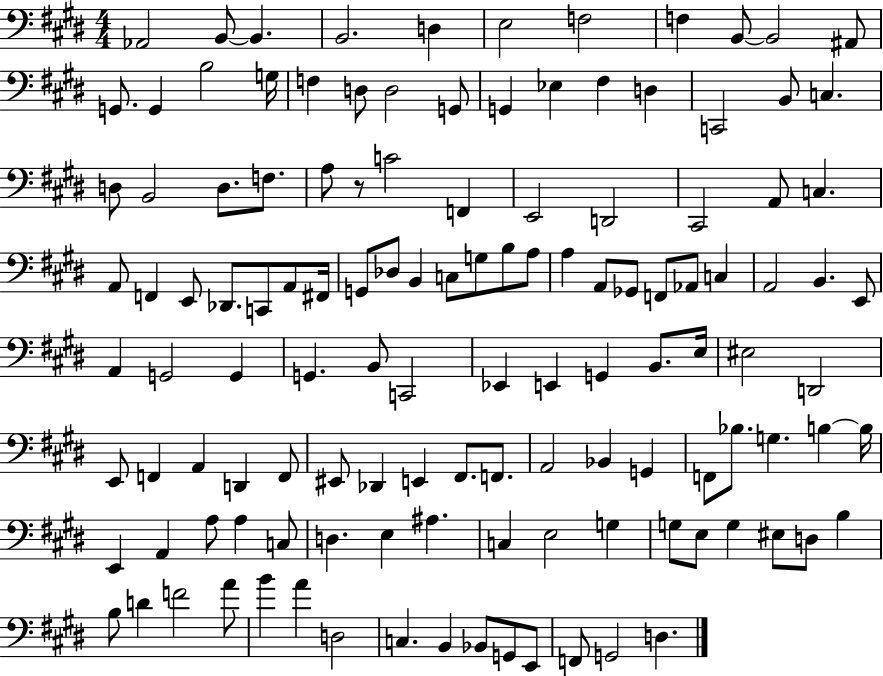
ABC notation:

X:1
T:
M:4/4
L:1/8
K:E clef=bass
_A,,4 B,,- B,,3 | B,,6 =D,2 | E,4 =F,4 | =F,2 B,,- B,,4 ^A,, |
=G,,3/2 =G,,2 B,4 =G,/2 | =F,2 =D, =D,4 =G,, | =G,,2 _E,2 F,2 =D,2 | =C,,4 B,, =C,3 |
=D, B,,4 =D,3/2 =F,3/2 | A, z =C4 =F,,2 | E,,4 =D,,4 | C,,4 A,, =C,3 |
A,, =F,,2 E,, _D,,3/2 =C,, A,, ^F,,/2 | =G,, _D, B,,2 =C, =G, B, A, | A,2 A,, _G,, =F,, _A,, =C,2 | A,,4 B,,3 E,, |
A,,2 =G,,4 =G,,2 | =G,,3 B,, =C,,4 | _E,,2 =E,,2 =G,,2 B,,3/2 =E,/2 | ^E,4 =D,,4 |
E,, =F,,2 A,,2 =D,,2 =F,, | ^E,, _D,,2 =E,,2 F,,3/2 =F,,3/2 | A,,4 _B,,2 =G,,2 | =F,, _B,3/2 =G,3 =B,2- =B,/2 |
E,,2 A,,2 A, A,2 =C, | =D,3 E,2 ^A,3 | =C,2 E,4 =G,2 | =G, E, =G,2 ^E, =D, B,2 |
B, =D2 =F4 A | B2 A2 =D,4 | =C,3 B,,2 _B,, =G,, E,, | =F,, =G,,4 =D,3 |]